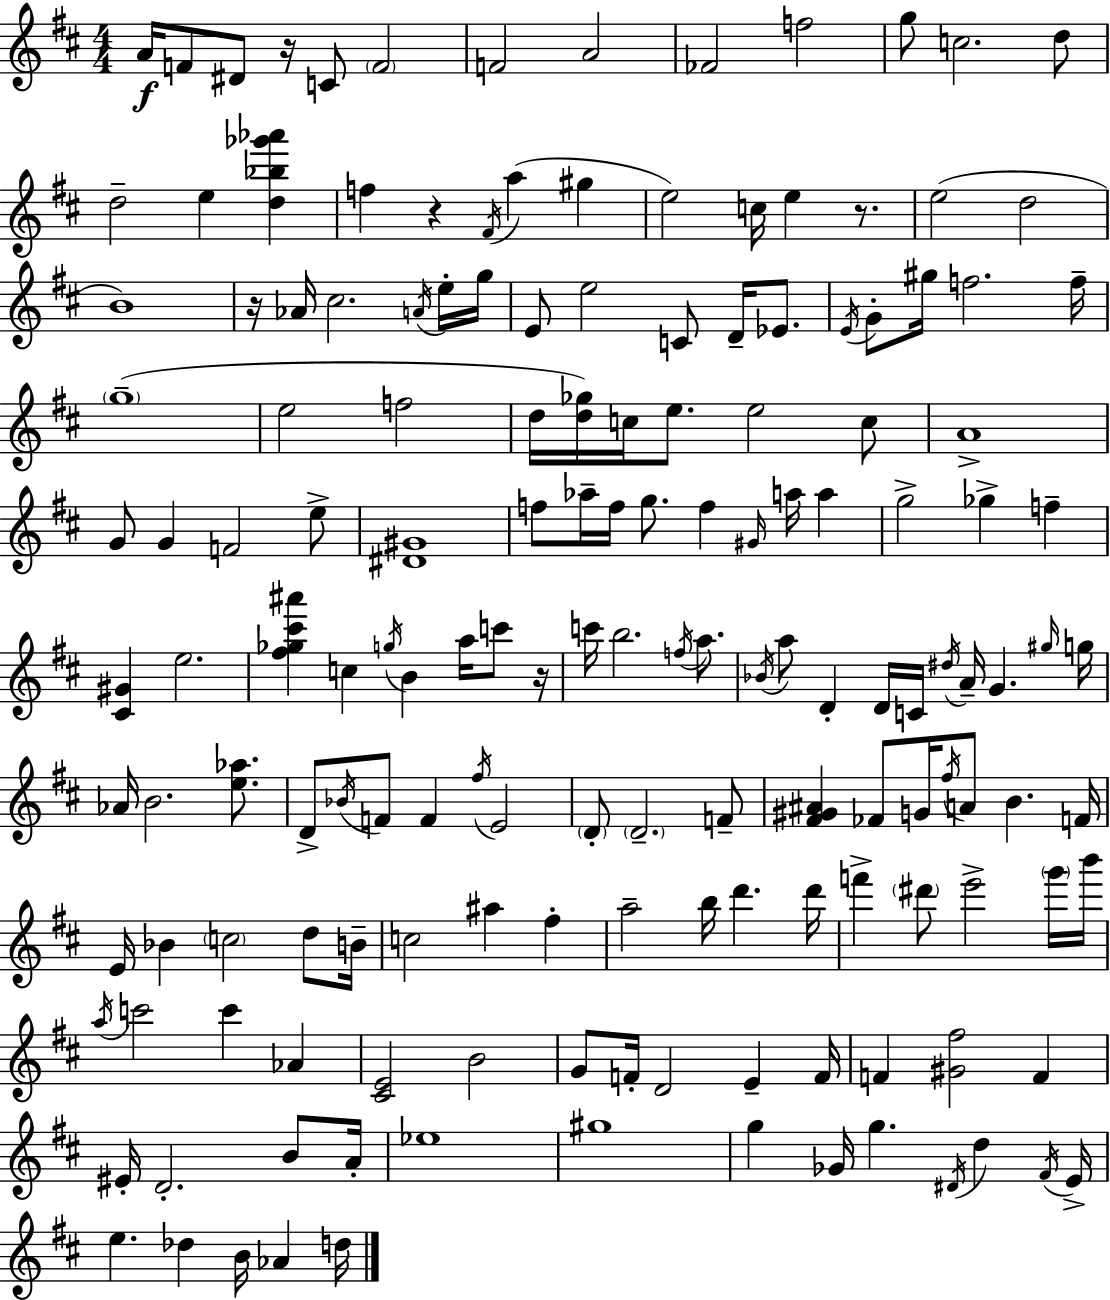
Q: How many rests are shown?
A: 5